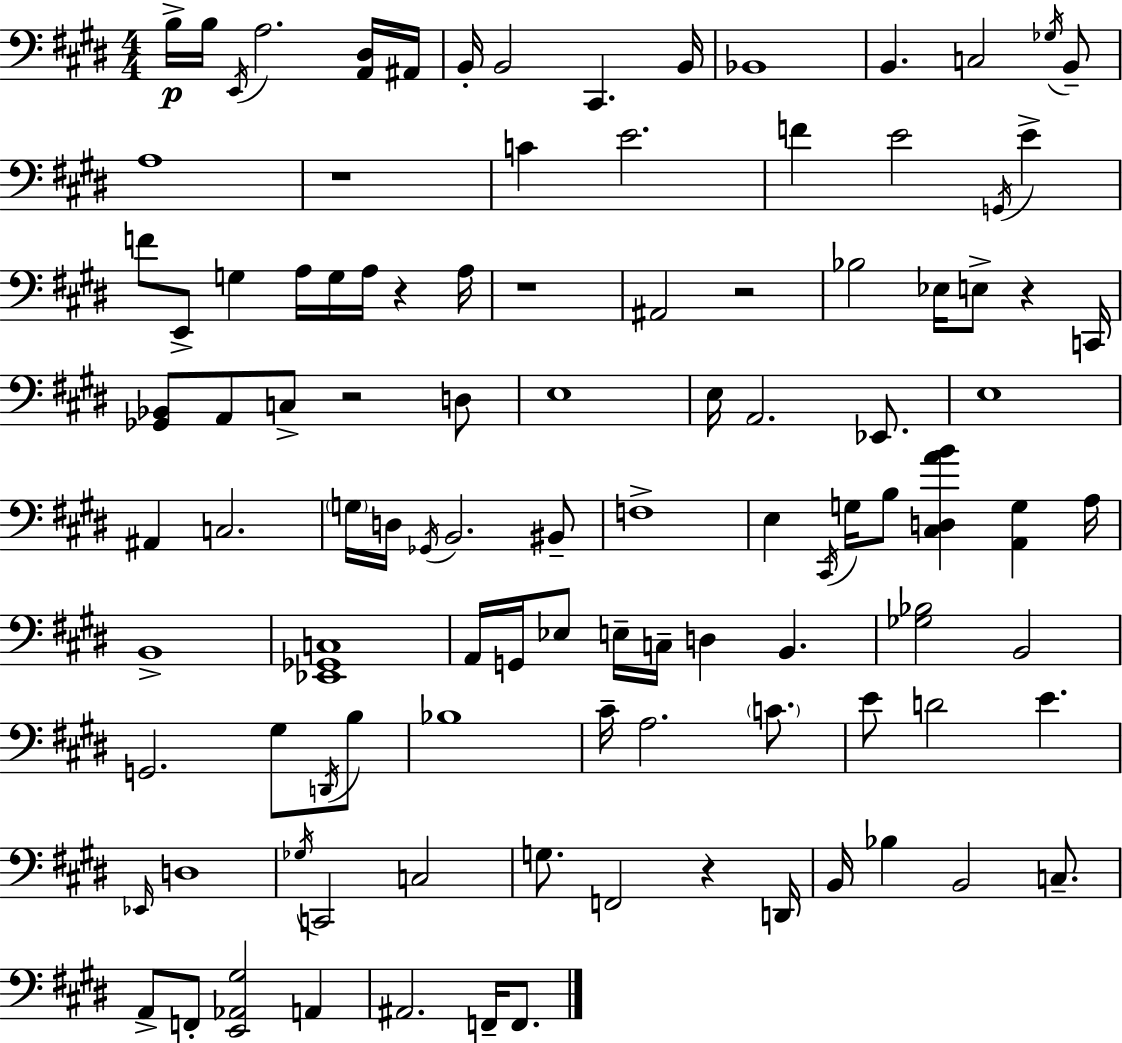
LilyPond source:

{
  \clef bass
  \numericTimeSignature
  \time 4/4
  \key e \major
  b16->\p b16 \acciaccatura { e,16 } a2. <a, dis>16 ais,16 | b,16-. b,2 cis,4. b,16 | bes,1 | b,4. c2 \acciaccatura { ges16 } b,8-- | \break a1 | r1 | c'4 e'2. | f'4 e'2 \acciaccatura { g,16 } e'4-> | \break f'8 e,8-> g4 a16 g16 a16 r4 a16 | r1 | ais,2 r2 | bes2 ees16 e8-> r4 c,16 | \break <ges, bes,>8 a,8 c8-> r2 d8 | e1 | e16 a,2. ees,8. | e1 | \break ais,4 c2. | \parenthesize g16 d16 \acciaccatura { ges,16 } b,2. bis,8-- | f1-> | e4 \acciaccatura { cis,16 } g16 b8 <cis d a' b'>4 <a, g>4 a16 | \break b,1-> | <ees, ges, c>1 | a,16 g,16 ees8 e16-- c16-- d4 b,4. | <ges bes>2 b,2 | \break g,2. gis8 \acciaccatura { d,16 } b8 | bes1 | cis'16-- a2. \parenthesize c'8. | e'8 d'2 e'4. | \break \grace { ees,16 } d1 | \acciaccatura { ges16 } c,2 c2 | g8. f,2 r4 d,16 | b,16 bes4 b,2 c8.-- | \break a,8-> f,8-. <e, aes, gis>2 a,4 | ais,2. f,16-- f,8. | \bar "|."
}